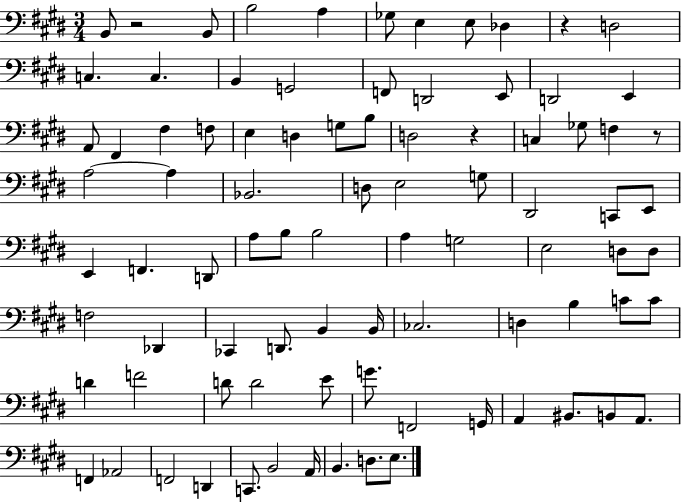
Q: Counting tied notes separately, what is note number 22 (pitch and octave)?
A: F3